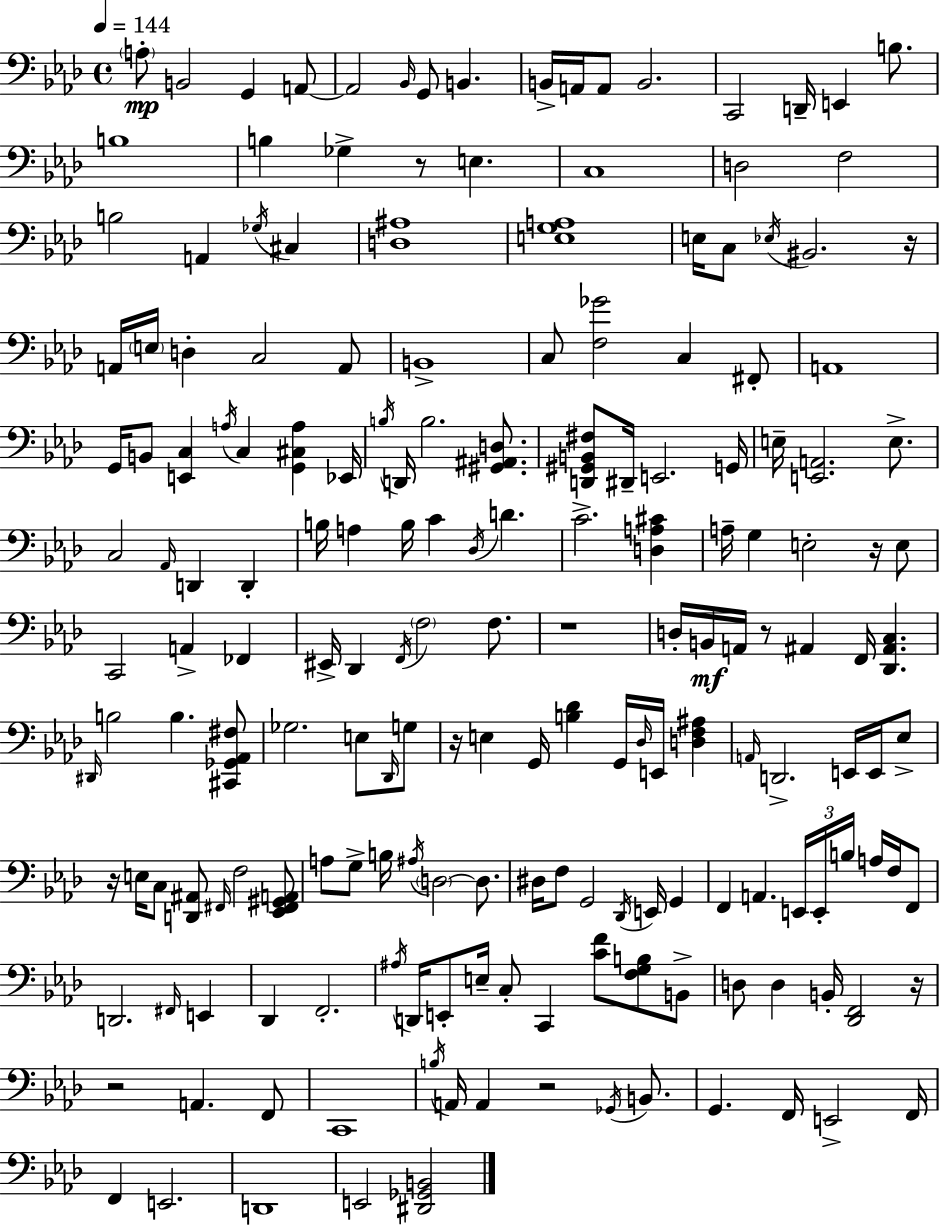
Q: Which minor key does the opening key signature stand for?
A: F minor